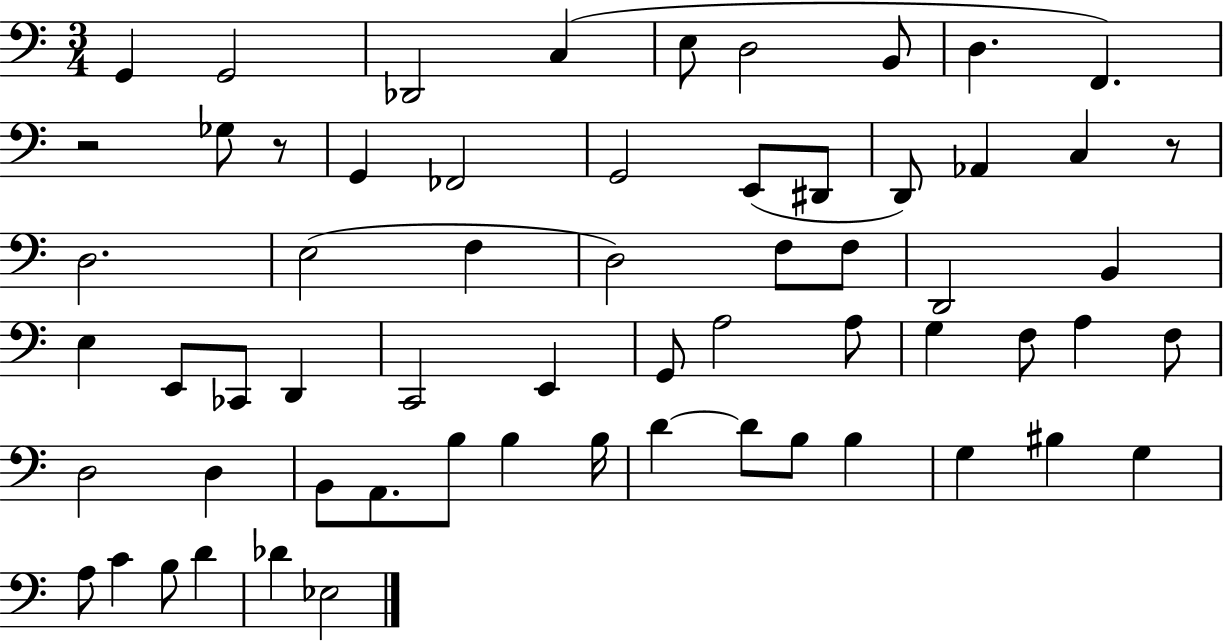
{
  \clef bass
  \numericTimeSignature
  \time 3/4
  \key c \major
  g,4 g,2 | des,2 c4( | e8 d2 b,8 | d4. f,4.) | \break r2 ges8 r8 | g,4 fes,2 | g,2 e,8( dis,8 | d,8) aes,4 c4 r8 | \break d2. | e2( f4 | d2) f8 f8 | d,2 b,4 | \break e4 e,8 ces,8 d,4 | c,2 e,4 | g,8 a2 a8 | g4 f8 a4 f8 | \break d2 d4 | b,8 a,8. b8 b4 b16 | d'4~ d'8 b8 b4 | g4 bis4 g4 | \break a8 c'4 b8 d'4 | des'4 ees2 | \bar "|."
}